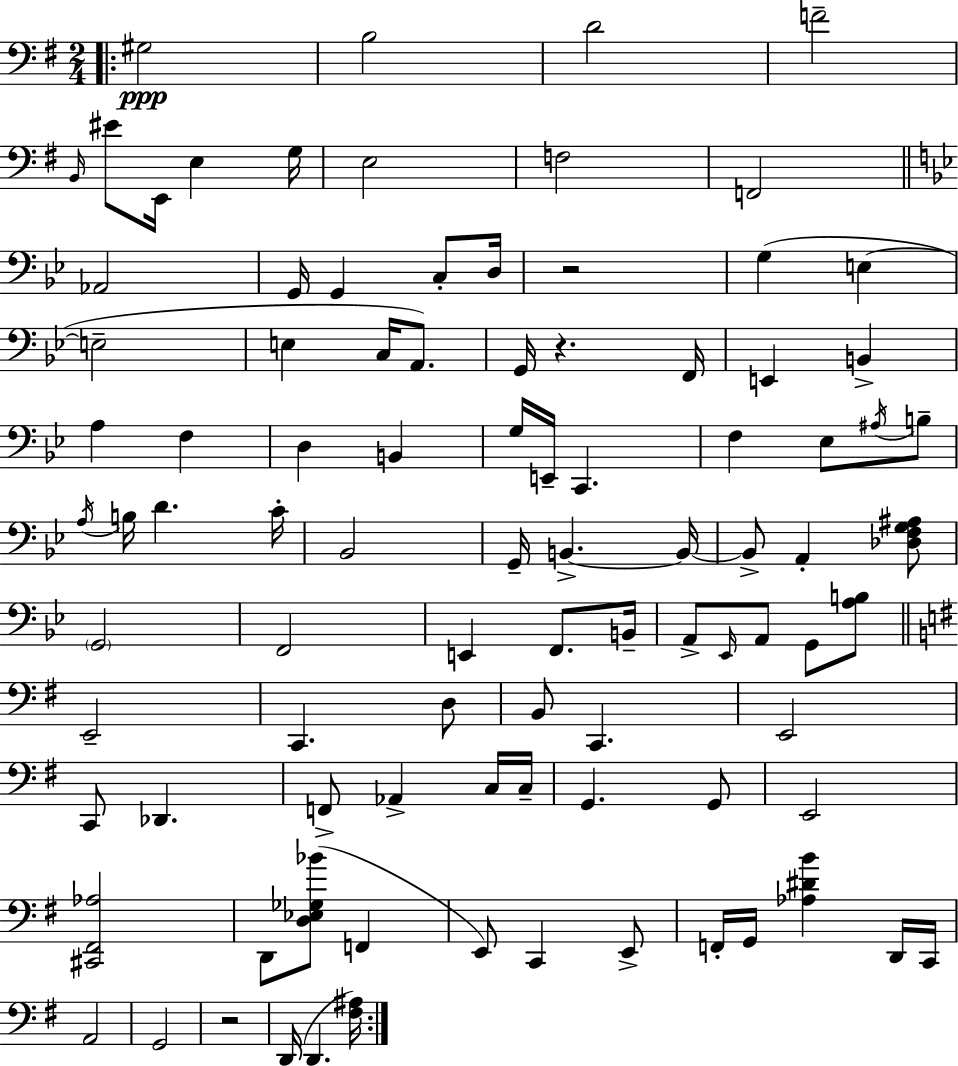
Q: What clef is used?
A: bass